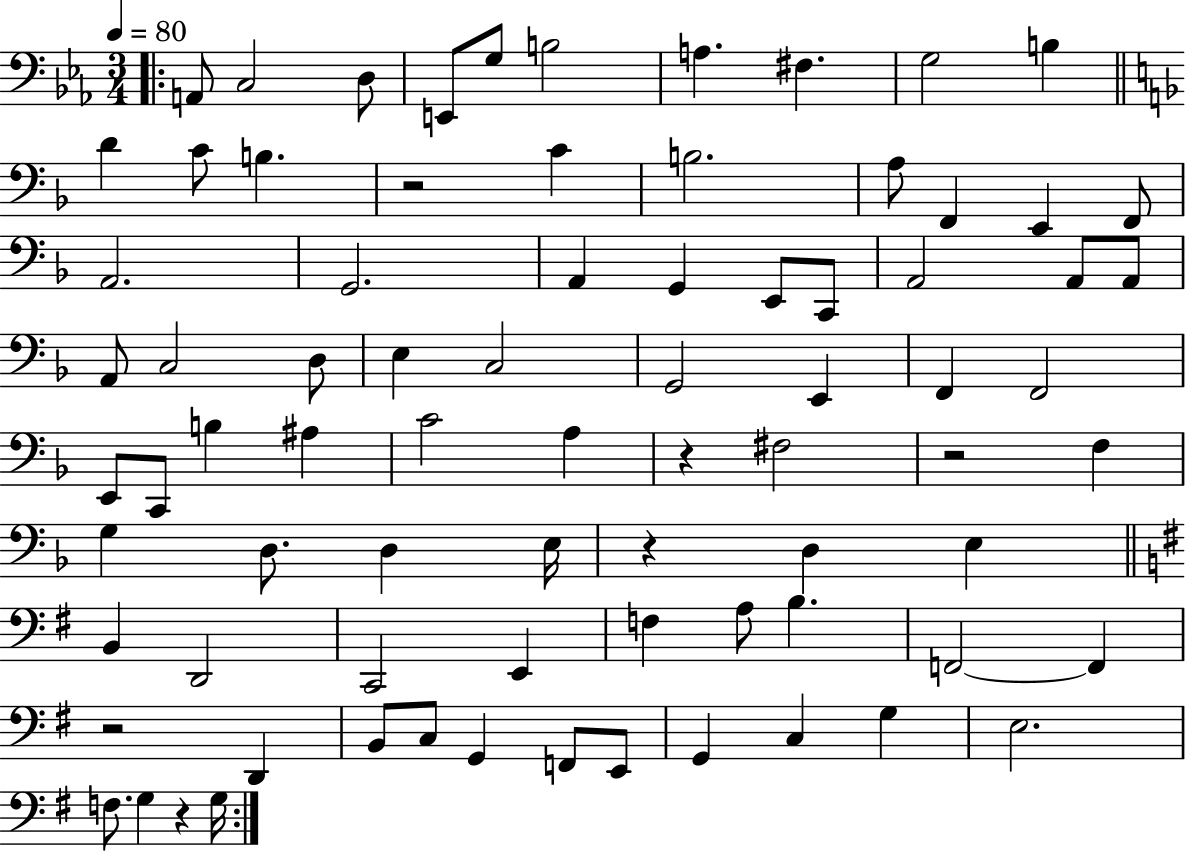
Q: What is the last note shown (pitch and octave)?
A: G3